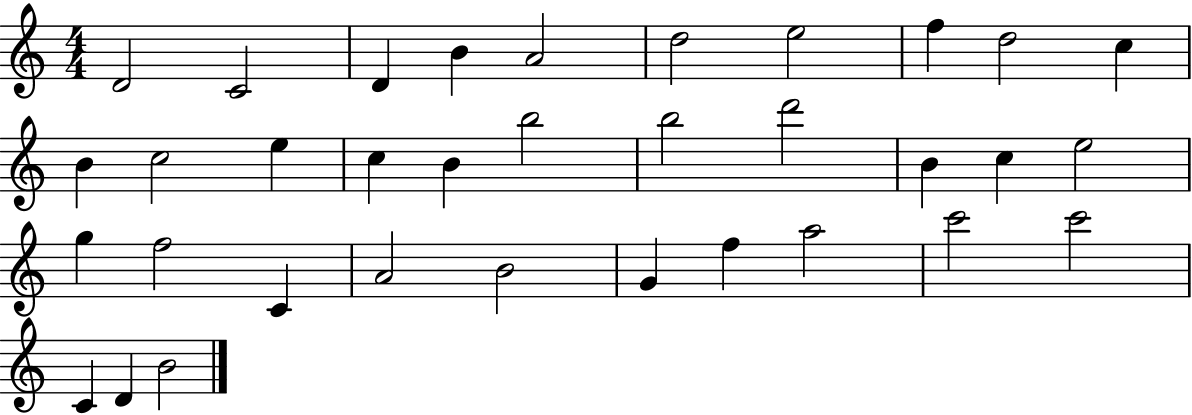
D4/h C4/h D4/q B4/q A4/h D5/h E5/h F5/q D5/h C5/q B4/q C5/h E5/q C5/q B4/q B5/h B5/h D6/h B4/q C5/q E5/h G5/q F5/h C4/q A4/h B4/h G4/q F5/q A5/h C6/h C6/h C4/q D4/q B4/h